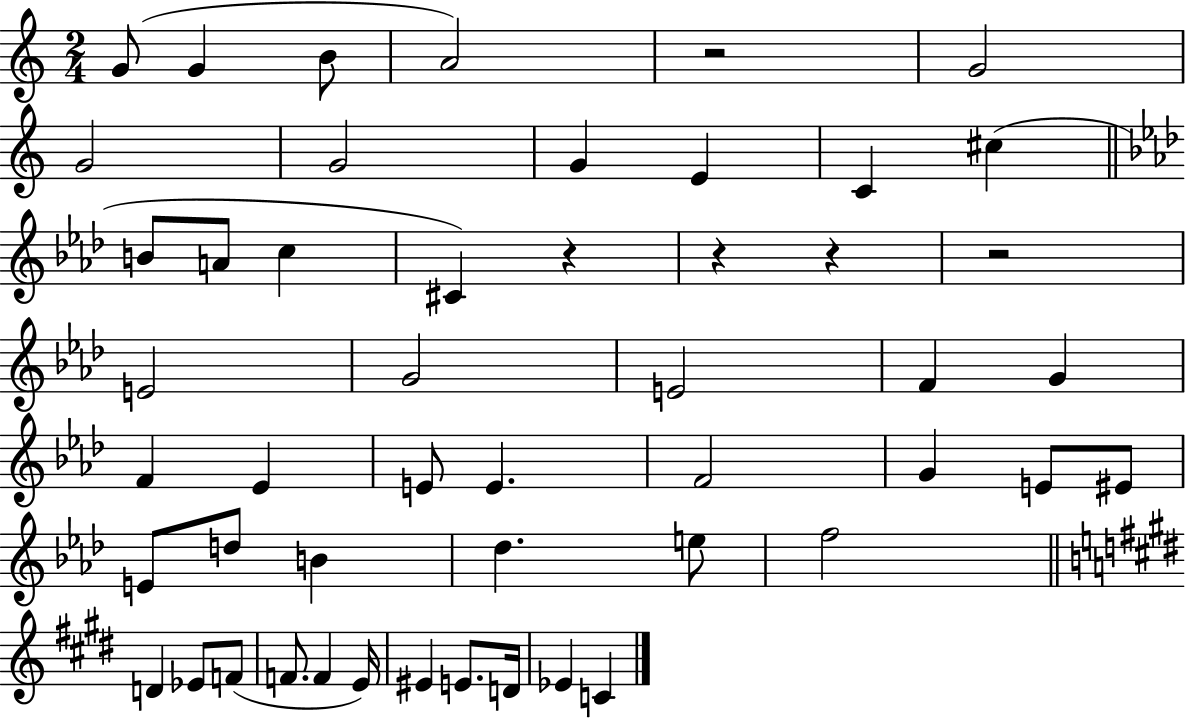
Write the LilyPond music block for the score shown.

{
  \clef treble
  \numericTimeSignature
  \time 2/4
  \key c \major
  g'8( g'4 b'8 | a'2) | r2 | g'2 | \break g'2 | g'2 | g'4 e'4 | c'4 cis''4( | \break \bar "||" \break \key aes \major b'8 a'8 c''4 | cis'4) r4 | r4 r4 | r2 | \break e'2 | g'2 | e'2 | f'4 g'4 | \break f'4 ees'4 | e'8 e'4. | f'2 | g'4 e'8 eis'8 | \break e'8 d''8 b'4 | des''4. e''8 | f''2 | \bar "||" \break \key e \major d'4 ees'8 f'8( | f'8. f'4 e'16) | eis'4 e'8. d'16 | ees'4 c'4 | \break \bar "|."
}